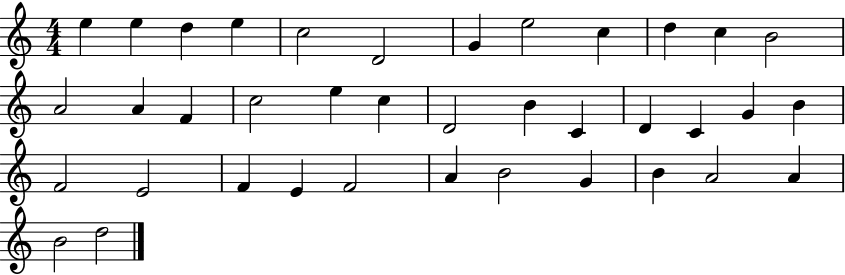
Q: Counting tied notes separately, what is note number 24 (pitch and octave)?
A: G4